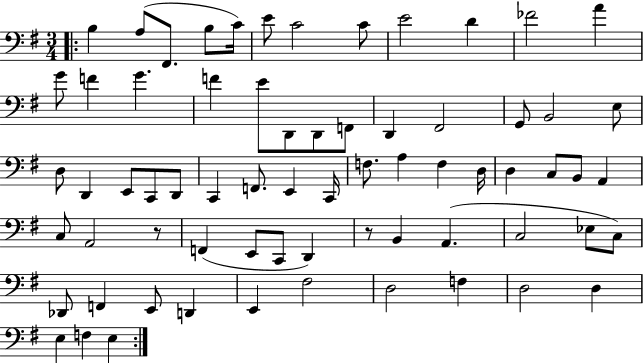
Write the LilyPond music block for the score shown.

{
  \clef bass
  \numericTimeSignature
  \time 3/4
  \key g \major
  \repeat volta 2 { \bar ".|:" b4 a8( fis,8. b8 c'16) | e'8 c'2 c'8 | e'2 d'4 | fes'2 a'4 | \break g'8 f'4 g'4. | f'4 e'8 d,8 d,8 f,8 | d,4 fis,2 | g,8 b,2 e8 | \break d8 d,4 e,8 c,8 d,8 | c,4 f,8. e,4 c,16 | f8. a4 f4 d16 | d4 c8 b,8 a,4 | \break c8 a,2 r8 | f,4( e,8 c,8 d,4) | r8 b,4 a,4.( | c2 ees8 c8) | \break des,8 f,4 e,8 d,4 | e,4 fis2 | d2 f4 | d2 d4 | \break e4 f4 e4 | }
}